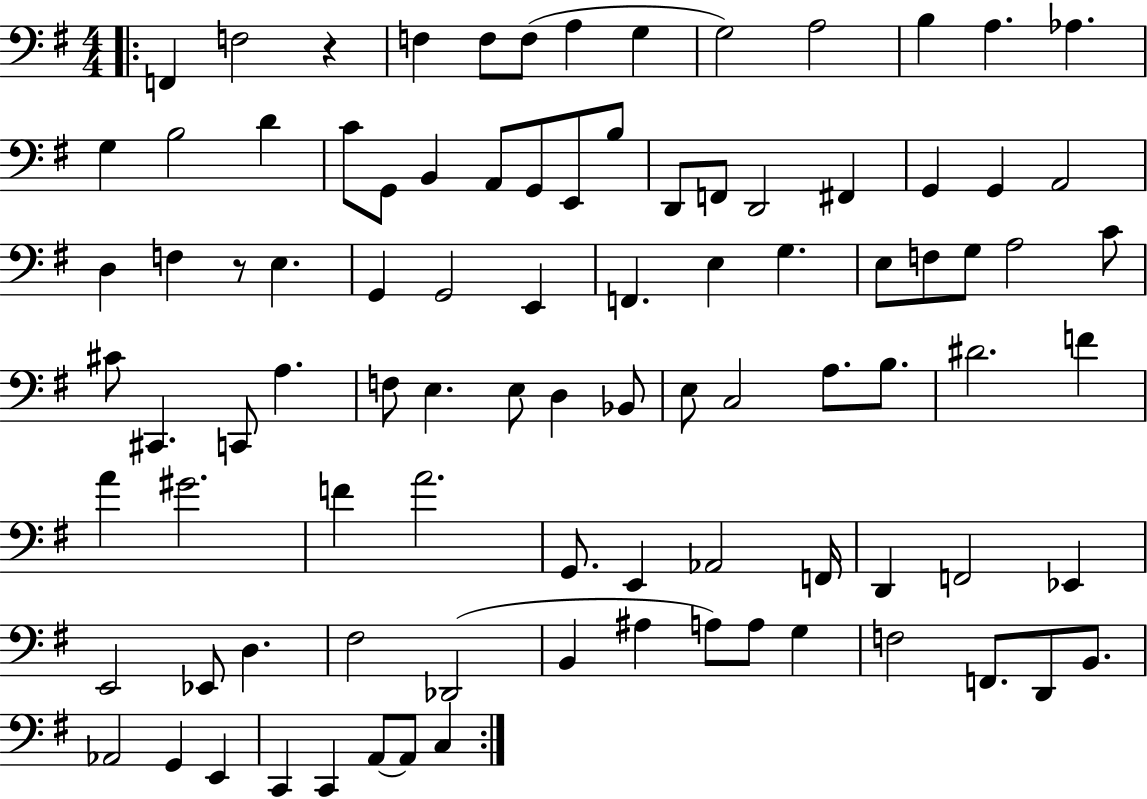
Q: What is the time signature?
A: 4/4